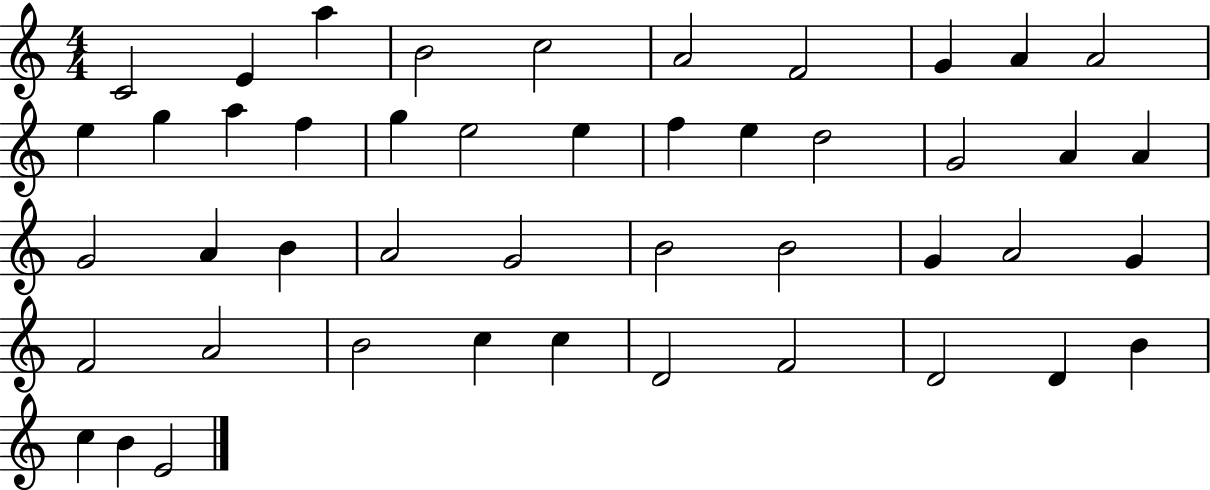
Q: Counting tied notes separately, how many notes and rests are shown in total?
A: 46